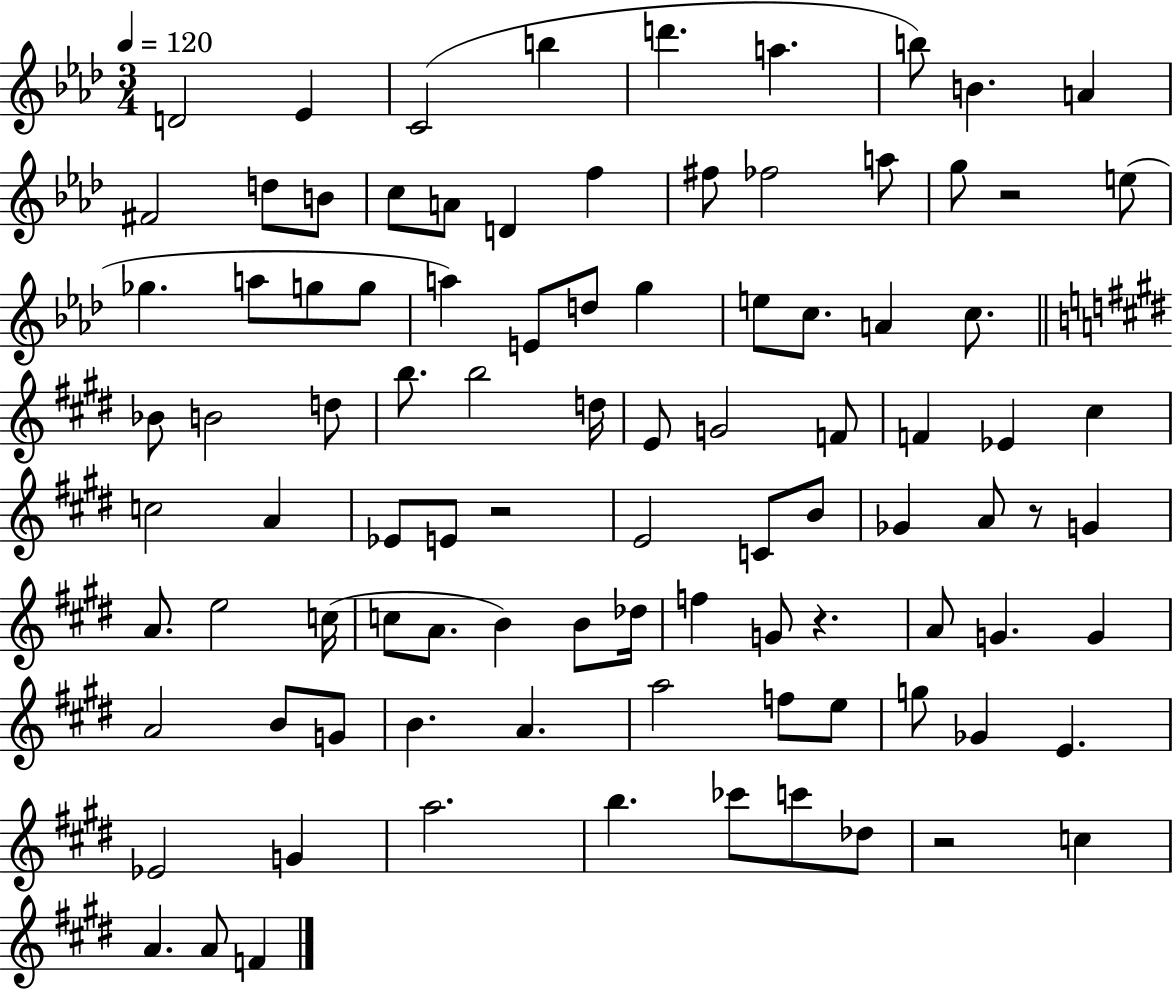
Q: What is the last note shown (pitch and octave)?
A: F4